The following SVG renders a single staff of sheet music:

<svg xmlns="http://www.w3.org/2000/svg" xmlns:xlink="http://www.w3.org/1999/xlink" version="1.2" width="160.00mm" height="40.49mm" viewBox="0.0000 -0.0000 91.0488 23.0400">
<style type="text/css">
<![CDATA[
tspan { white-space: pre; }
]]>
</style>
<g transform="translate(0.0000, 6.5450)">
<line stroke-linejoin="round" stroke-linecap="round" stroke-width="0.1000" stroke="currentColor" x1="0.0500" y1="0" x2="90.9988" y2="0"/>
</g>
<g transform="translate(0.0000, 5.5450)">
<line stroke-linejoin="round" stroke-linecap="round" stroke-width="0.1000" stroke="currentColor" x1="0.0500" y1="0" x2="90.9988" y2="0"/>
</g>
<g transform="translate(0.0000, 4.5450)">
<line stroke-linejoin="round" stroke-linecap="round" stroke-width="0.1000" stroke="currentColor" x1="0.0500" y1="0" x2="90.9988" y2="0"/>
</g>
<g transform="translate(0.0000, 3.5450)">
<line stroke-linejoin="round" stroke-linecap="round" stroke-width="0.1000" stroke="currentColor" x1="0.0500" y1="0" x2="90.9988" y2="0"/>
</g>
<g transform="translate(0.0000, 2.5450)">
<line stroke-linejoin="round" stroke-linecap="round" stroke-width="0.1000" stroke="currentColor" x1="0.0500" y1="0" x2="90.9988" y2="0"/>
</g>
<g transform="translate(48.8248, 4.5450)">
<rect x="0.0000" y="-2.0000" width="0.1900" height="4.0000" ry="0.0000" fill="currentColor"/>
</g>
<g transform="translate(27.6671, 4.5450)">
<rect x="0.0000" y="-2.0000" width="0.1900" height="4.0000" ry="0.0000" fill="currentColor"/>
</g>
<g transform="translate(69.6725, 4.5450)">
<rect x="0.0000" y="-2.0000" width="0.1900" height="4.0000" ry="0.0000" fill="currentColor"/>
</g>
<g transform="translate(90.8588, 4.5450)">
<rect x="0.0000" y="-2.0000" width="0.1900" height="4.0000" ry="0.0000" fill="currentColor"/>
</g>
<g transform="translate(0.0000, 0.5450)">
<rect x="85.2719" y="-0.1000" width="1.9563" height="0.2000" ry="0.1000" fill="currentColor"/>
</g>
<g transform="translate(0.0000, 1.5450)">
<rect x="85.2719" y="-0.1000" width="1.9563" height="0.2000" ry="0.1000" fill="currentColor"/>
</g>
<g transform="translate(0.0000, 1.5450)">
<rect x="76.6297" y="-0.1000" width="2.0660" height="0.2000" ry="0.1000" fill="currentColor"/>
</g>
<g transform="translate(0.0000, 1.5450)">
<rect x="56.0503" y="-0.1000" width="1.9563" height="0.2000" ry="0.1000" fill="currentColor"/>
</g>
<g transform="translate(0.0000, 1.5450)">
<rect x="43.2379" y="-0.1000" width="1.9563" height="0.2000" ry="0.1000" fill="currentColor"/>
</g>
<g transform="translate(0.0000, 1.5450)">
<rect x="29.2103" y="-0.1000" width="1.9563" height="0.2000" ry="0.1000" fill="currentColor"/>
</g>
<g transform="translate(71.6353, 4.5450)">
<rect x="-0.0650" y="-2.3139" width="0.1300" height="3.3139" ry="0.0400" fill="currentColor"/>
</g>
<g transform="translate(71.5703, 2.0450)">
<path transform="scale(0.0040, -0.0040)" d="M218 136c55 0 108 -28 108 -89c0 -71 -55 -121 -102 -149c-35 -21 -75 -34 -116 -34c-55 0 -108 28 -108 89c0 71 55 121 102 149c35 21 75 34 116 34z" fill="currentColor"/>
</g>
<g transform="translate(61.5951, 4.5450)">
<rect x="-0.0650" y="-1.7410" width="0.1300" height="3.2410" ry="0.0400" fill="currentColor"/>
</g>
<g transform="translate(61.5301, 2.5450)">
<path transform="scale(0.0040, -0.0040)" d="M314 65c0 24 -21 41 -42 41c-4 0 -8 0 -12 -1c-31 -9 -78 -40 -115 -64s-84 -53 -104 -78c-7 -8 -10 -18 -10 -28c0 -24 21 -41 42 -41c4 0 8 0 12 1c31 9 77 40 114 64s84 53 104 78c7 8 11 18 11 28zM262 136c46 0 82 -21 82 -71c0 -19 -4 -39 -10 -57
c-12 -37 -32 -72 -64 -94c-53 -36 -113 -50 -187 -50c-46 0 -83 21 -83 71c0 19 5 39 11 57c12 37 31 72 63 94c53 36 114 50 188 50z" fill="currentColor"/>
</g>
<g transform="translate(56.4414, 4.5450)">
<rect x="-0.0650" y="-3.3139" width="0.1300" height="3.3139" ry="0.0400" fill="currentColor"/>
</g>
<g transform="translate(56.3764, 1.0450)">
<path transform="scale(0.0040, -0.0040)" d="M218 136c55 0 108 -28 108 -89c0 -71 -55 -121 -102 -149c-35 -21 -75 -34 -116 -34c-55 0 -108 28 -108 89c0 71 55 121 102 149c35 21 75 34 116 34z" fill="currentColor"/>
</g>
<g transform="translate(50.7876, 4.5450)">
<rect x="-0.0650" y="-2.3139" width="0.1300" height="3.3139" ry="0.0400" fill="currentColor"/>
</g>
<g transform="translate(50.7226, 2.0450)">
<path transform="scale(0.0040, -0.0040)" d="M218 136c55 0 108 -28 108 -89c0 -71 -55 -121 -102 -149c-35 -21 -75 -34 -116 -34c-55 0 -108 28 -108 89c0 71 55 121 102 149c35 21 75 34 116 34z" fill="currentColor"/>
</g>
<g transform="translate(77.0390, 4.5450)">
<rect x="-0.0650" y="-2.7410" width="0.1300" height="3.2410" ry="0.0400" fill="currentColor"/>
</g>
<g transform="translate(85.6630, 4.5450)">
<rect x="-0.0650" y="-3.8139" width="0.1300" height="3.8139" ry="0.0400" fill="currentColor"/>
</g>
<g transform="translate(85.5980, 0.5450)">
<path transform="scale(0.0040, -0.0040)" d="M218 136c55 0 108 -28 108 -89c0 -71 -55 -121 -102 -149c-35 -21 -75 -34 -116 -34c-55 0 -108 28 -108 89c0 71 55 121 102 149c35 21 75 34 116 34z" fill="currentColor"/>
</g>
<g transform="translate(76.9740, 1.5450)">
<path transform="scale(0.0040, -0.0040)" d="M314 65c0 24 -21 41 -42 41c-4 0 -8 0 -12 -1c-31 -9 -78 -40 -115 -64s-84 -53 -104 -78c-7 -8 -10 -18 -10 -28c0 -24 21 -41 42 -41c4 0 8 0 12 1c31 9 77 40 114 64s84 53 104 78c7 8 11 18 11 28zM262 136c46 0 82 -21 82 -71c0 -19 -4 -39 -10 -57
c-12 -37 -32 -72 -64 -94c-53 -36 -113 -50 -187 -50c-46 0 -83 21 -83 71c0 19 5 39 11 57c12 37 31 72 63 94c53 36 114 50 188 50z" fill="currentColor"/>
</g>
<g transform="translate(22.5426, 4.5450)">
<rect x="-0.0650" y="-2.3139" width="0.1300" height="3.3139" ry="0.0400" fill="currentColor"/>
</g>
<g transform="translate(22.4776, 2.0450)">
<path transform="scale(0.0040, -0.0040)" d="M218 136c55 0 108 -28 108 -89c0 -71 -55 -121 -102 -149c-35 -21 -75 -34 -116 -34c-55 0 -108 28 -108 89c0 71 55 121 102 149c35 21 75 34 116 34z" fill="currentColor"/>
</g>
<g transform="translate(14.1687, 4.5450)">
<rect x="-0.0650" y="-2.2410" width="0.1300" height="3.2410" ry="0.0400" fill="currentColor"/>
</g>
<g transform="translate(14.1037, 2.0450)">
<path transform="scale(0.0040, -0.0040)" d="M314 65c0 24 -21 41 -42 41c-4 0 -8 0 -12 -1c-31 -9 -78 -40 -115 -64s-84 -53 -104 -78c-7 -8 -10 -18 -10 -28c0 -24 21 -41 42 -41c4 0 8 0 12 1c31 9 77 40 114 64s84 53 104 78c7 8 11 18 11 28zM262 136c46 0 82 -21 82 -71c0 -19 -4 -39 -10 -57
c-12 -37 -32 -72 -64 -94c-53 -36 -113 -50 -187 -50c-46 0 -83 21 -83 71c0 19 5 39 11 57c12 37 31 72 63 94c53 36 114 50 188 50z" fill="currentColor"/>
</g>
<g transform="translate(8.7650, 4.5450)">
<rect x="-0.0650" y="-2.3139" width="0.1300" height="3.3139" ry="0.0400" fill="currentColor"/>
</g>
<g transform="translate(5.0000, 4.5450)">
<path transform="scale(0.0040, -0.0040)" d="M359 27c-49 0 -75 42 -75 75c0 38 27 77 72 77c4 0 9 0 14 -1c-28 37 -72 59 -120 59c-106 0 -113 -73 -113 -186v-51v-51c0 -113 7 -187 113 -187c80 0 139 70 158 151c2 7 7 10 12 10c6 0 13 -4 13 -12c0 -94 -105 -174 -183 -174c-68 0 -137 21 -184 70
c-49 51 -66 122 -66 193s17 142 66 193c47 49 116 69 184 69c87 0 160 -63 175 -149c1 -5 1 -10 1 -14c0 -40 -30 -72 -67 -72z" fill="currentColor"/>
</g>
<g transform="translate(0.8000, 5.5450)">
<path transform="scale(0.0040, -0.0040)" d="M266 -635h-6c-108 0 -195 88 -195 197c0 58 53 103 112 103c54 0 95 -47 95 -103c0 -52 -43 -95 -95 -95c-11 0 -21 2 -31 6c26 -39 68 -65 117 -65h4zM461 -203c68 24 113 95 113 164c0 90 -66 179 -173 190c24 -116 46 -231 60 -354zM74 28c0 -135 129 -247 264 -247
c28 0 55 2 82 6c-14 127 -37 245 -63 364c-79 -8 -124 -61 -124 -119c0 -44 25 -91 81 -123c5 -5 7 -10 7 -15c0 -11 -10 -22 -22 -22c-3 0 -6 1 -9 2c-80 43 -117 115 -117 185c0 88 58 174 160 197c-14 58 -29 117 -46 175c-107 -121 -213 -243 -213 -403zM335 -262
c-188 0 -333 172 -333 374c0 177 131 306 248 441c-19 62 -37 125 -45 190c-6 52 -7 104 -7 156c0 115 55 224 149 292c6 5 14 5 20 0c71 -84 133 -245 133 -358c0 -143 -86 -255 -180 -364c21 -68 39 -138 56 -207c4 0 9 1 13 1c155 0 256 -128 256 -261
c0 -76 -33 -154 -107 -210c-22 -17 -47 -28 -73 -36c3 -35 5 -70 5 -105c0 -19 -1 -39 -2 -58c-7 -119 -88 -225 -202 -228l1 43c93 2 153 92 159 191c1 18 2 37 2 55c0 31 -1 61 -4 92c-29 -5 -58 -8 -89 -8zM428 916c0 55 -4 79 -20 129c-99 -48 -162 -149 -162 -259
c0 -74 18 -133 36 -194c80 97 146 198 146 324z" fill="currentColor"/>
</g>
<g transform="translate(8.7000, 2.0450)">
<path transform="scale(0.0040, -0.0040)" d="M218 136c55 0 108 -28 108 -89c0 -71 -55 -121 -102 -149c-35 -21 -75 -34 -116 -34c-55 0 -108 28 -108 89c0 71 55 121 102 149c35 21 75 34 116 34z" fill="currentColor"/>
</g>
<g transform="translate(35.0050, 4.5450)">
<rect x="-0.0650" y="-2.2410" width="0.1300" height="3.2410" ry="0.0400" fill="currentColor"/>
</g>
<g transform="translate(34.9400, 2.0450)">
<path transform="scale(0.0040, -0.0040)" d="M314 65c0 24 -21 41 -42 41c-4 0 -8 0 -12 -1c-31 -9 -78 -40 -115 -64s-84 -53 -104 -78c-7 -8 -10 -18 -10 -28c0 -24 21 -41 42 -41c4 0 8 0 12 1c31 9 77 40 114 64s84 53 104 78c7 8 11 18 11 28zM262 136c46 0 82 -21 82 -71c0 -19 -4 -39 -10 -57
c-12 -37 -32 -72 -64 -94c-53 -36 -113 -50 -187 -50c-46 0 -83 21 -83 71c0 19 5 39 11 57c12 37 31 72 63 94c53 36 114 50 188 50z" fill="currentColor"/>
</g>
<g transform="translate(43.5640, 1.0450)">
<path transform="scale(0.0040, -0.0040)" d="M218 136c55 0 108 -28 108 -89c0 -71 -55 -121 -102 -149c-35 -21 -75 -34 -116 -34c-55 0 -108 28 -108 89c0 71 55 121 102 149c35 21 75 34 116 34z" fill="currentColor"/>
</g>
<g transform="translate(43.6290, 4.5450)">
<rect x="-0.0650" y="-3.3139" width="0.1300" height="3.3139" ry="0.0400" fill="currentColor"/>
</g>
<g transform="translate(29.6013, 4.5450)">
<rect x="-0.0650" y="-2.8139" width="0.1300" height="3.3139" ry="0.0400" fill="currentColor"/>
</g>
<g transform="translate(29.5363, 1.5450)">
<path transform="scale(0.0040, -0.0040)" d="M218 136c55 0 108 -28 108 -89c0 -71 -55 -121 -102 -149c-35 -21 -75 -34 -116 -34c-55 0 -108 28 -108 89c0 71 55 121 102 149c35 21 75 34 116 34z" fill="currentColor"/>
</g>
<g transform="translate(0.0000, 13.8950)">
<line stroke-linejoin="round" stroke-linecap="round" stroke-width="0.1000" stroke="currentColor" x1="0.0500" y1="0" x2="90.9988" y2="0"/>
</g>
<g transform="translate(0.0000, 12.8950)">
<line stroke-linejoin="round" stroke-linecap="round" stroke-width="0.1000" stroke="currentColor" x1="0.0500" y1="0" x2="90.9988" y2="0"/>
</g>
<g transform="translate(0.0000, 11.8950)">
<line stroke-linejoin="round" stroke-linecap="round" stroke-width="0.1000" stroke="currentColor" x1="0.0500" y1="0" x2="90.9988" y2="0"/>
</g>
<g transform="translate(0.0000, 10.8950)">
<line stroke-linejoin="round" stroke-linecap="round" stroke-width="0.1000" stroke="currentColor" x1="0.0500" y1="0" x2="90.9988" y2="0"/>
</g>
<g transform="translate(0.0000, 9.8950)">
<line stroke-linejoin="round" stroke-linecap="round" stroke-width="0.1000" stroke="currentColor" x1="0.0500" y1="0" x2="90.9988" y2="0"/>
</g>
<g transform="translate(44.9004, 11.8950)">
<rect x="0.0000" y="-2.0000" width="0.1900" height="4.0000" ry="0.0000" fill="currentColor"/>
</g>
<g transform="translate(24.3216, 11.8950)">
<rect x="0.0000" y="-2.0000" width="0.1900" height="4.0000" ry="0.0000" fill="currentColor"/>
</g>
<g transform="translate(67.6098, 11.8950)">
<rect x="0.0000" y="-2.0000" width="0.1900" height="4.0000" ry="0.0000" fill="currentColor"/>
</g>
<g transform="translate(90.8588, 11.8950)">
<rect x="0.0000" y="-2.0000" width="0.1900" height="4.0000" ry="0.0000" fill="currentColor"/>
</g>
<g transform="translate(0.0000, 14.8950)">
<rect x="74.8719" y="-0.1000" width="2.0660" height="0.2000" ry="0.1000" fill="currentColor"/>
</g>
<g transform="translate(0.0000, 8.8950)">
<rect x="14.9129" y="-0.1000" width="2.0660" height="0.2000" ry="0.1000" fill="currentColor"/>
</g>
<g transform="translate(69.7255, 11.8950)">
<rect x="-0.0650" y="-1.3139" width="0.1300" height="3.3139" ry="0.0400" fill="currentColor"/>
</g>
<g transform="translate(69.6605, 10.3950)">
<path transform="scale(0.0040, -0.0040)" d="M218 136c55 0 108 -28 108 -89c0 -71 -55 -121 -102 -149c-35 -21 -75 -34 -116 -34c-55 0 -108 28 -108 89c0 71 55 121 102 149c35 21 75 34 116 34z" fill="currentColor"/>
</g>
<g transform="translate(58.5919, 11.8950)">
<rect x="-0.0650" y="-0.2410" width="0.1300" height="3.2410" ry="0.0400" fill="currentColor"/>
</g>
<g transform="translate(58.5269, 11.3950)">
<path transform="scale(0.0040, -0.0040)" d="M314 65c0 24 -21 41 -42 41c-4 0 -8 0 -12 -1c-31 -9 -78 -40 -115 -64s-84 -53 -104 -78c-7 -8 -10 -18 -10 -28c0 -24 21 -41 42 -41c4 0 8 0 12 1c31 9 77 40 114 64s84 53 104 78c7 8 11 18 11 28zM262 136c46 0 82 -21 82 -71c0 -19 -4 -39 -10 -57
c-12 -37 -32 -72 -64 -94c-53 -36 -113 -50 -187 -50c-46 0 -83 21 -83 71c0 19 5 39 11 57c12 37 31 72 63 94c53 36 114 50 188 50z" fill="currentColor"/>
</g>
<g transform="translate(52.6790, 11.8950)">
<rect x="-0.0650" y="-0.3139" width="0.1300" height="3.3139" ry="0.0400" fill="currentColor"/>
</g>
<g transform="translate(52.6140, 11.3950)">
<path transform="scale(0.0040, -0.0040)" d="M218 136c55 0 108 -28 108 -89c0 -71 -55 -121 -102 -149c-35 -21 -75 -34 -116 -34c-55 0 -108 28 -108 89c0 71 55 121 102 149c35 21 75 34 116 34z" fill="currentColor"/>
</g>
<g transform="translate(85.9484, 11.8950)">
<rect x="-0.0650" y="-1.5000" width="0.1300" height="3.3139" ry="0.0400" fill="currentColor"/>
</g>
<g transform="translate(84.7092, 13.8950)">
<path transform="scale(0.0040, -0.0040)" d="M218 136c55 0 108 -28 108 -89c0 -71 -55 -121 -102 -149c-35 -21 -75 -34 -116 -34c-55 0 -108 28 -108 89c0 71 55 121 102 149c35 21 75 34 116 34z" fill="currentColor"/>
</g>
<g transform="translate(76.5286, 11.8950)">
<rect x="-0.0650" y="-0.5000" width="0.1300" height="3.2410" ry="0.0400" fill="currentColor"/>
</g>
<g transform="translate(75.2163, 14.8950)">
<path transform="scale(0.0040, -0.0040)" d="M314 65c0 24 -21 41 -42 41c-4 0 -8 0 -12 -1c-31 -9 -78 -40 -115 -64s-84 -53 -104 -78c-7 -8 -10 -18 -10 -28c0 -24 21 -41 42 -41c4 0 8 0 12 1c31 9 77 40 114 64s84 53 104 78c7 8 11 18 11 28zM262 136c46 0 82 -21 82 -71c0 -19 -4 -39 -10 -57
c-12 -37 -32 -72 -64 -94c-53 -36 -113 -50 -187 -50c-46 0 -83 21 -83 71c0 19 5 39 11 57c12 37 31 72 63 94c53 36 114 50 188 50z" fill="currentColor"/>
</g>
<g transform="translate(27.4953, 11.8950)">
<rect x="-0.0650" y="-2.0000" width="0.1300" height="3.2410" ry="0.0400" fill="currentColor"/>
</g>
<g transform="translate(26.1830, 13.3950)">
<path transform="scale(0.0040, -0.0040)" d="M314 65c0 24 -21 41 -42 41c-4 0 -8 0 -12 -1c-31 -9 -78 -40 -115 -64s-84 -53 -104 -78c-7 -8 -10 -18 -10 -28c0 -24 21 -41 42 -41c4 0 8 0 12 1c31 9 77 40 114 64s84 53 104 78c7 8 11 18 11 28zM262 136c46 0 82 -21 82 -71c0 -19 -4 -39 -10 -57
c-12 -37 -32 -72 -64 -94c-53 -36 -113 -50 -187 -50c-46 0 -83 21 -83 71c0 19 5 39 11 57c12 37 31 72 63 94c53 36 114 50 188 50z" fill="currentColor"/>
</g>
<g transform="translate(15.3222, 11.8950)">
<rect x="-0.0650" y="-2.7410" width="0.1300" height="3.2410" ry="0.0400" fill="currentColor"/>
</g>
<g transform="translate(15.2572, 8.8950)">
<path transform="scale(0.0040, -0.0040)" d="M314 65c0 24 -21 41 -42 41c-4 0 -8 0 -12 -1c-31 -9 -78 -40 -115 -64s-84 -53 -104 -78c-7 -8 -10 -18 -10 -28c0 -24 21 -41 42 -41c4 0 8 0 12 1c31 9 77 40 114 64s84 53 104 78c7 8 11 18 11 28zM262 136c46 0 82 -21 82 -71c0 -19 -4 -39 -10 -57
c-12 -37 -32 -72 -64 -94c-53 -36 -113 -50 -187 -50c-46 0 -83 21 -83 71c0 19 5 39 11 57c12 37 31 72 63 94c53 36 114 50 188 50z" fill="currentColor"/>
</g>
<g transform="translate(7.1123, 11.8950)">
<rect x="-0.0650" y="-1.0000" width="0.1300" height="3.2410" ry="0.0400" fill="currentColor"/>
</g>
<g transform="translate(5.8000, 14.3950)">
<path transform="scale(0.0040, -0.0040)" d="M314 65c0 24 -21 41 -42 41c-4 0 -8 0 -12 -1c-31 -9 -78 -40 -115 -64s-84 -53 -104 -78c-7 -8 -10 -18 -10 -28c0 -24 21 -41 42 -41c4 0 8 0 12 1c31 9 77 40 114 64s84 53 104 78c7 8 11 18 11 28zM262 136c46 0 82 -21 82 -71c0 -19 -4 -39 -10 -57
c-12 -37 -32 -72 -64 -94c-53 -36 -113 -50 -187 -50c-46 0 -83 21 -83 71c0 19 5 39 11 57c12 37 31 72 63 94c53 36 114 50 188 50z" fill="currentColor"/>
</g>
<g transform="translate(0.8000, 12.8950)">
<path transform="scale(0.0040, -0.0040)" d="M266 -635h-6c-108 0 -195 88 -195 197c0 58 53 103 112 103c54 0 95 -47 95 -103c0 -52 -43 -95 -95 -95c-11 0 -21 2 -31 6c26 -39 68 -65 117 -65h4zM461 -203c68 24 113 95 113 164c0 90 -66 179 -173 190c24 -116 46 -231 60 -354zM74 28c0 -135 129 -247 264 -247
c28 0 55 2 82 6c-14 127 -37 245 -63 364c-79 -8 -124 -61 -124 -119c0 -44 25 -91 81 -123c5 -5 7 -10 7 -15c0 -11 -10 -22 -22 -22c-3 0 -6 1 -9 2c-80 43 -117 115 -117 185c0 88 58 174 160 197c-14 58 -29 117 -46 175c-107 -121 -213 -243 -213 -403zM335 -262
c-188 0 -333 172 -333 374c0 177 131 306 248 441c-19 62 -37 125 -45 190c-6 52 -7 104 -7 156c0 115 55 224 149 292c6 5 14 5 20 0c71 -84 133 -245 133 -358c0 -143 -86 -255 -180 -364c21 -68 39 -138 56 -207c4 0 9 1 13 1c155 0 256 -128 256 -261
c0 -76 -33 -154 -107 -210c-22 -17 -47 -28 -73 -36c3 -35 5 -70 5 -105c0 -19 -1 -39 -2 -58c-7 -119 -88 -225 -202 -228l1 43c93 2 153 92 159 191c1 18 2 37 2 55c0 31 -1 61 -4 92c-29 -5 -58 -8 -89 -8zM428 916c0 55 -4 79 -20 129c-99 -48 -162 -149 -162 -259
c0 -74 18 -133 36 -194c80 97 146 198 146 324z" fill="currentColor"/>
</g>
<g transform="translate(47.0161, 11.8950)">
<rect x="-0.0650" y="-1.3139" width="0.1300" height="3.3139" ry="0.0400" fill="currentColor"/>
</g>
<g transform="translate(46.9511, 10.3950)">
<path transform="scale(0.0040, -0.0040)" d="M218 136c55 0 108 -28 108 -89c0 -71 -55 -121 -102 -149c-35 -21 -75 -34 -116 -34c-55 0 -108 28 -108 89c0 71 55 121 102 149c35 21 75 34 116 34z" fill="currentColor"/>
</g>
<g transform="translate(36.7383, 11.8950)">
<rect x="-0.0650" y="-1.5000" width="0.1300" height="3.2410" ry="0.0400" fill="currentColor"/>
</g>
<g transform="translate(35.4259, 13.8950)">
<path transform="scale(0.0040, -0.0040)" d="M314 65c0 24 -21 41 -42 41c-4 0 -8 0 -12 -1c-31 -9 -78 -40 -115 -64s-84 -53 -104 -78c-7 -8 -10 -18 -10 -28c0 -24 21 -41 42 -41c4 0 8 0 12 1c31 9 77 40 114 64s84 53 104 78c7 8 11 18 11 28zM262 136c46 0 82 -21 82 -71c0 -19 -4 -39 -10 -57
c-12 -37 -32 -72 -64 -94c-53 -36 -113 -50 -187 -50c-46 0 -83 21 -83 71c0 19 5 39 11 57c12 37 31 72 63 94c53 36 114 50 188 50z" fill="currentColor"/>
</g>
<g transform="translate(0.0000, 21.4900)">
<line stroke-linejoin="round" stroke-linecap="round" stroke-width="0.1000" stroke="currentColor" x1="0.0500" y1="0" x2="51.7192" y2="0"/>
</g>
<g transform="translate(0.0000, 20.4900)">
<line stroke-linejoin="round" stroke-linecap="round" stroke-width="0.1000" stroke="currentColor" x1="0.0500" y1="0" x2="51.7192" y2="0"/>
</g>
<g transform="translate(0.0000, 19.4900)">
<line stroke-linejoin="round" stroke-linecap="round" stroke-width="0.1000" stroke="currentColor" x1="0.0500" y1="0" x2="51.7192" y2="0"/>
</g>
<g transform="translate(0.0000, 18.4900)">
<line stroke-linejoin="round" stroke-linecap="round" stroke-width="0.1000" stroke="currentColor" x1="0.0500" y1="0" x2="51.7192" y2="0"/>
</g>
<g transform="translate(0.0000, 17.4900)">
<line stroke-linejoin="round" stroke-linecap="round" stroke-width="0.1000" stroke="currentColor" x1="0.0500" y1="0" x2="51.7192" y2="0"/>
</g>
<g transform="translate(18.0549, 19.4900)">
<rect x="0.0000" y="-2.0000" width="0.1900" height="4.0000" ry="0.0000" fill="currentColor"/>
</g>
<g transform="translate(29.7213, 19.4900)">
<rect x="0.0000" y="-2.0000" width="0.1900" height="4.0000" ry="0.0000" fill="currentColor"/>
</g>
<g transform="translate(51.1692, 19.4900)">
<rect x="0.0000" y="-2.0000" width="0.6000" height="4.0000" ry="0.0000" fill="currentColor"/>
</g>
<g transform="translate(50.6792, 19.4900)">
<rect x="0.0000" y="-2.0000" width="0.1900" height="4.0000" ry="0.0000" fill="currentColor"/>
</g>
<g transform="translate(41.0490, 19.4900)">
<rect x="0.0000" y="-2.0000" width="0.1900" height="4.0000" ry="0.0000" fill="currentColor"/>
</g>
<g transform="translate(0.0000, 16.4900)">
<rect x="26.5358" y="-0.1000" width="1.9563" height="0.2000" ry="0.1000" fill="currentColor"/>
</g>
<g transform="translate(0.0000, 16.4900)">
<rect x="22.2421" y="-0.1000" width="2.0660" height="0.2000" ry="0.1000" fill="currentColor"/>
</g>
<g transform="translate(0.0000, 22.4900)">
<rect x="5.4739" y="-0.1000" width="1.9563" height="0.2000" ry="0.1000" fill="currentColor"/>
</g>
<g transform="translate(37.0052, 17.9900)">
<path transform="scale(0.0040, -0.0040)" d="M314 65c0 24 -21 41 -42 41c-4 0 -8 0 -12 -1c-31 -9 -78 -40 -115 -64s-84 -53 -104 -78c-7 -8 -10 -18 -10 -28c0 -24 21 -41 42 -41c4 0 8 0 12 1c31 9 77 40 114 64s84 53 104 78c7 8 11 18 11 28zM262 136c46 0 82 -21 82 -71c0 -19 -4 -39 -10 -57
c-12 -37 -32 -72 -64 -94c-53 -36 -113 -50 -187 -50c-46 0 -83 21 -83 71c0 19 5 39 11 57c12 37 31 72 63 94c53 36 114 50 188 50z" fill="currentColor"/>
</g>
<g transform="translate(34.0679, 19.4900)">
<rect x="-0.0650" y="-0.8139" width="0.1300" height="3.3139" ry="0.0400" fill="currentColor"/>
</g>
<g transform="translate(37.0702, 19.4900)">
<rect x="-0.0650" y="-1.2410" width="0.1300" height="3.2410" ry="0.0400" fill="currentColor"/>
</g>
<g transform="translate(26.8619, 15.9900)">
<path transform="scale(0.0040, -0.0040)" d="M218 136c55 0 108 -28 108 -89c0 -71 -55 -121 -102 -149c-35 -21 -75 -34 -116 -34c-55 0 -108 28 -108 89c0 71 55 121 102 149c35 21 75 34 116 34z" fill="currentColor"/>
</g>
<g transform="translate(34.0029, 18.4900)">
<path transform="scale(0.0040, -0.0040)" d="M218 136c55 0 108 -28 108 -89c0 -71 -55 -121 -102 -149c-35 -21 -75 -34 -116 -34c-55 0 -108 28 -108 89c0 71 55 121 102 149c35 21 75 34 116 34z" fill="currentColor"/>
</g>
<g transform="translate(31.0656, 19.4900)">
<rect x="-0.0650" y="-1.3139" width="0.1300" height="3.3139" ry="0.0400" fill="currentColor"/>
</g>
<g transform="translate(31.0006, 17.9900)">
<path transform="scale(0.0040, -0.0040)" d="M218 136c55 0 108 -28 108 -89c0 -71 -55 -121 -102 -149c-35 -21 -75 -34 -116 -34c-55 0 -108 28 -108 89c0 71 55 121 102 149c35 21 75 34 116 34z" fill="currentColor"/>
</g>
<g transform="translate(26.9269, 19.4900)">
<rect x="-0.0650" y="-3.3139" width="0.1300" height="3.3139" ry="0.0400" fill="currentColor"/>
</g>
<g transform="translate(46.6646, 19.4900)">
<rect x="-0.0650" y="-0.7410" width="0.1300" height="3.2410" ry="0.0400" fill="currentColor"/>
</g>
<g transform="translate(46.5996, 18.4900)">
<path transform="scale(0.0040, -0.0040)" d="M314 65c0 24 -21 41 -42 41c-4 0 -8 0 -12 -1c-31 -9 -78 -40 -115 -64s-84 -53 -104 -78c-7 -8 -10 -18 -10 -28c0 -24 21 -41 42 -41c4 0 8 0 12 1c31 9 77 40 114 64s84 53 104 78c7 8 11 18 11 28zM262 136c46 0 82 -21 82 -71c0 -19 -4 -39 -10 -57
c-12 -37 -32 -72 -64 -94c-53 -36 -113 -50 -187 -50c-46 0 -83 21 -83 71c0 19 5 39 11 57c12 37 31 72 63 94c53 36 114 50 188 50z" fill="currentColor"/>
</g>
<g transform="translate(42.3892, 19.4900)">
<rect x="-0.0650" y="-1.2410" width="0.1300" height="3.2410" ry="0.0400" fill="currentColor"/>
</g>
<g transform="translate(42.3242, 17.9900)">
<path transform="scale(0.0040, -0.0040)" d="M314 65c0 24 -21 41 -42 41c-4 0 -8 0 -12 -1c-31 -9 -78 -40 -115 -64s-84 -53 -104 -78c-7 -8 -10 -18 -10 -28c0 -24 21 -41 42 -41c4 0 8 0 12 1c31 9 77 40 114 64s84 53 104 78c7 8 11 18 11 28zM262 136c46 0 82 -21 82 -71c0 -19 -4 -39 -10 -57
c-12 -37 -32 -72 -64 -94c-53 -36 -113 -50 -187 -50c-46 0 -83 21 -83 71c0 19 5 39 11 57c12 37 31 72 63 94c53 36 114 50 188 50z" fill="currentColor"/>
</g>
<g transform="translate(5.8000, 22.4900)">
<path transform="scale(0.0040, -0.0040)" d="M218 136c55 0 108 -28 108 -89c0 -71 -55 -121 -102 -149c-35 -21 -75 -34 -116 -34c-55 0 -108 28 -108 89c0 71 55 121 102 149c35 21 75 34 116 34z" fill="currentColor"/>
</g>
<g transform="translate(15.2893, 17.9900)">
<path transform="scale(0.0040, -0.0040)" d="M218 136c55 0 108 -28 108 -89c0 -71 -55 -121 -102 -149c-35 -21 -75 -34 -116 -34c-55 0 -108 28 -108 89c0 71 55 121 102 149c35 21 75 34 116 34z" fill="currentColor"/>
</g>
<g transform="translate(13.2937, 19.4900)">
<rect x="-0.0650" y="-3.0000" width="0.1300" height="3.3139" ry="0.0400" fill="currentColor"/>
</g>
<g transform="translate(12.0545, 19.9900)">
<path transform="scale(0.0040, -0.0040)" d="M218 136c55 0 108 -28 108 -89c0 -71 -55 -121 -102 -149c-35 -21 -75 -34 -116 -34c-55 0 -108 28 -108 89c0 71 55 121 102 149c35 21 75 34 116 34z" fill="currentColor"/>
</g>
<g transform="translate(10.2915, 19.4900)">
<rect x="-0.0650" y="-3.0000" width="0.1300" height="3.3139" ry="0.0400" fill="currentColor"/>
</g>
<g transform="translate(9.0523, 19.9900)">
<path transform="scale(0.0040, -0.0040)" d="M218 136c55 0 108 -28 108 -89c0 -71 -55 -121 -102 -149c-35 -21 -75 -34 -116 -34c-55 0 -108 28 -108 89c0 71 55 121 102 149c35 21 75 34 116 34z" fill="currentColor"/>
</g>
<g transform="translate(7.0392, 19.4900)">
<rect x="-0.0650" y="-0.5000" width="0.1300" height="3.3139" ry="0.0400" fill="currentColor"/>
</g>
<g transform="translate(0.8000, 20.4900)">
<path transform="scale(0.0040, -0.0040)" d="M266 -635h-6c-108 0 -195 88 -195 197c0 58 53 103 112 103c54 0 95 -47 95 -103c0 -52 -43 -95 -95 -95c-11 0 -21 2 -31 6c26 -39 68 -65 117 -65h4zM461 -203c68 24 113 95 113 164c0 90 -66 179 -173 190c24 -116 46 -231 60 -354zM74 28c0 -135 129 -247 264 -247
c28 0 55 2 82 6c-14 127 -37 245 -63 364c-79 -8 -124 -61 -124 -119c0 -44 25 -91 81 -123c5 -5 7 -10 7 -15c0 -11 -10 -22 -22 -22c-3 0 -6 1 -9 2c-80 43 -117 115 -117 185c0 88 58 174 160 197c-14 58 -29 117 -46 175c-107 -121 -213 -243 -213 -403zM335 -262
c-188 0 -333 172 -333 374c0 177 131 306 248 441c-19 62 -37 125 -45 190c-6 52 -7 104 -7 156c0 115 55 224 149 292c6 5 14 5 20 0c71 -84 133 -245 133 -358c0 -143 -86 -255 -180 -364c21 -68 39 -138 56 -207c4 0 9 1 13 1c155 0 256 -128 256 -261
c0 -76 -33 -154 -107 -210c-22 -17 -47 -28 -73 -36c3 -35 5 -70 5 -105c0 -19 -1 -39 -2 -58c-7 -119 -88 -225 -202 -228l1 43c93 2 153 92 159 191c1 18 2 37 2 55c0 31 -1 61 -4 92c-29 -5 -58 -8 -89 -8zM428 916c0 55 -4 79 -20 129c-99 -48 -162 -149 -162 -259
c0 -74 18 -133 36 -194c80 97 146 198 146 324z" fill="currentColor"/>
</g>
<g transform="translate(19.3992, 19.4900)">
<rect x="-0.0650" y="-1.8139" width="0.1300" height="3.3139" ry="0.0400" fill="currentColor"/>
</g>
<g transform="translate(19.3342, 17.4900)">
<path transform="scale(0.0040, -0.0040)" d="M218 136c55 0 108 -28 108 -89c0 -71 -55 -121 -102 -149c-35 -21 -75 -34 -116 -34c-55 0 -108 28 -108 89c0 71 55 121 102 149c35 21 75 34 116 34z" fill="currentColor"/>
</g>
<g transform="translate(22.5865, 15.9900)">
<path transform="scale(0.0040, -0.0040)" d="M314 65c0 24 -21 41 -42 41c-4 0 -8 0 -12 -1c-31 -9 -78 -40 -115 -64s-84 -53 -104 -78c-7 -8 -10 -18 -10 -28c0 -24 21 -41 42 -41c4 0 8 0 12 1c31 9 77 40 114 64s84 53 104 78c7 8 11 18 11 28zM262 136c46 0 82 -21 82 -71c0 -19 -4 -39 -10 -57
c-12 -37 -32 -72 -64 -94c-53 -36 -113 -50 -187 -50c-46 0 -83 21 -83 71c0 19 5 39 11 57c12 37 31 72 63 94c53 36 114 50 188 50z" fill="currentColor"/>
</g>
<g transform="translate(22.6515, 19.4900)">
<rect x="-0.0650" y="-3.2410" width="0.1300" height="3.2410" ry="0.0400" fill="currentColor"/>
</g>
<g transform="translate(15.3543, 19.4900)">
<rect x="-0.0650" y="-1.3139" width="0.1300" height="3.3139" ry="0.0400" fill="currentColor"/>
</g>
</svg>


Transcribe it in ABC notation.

X:1
T:
M:C
L:1/8
K:C
g2 g4 g2 | a2 g4 b2 | g2 b2 f4 | g2 a4 c'2 |
D4 a4 | F4 E4 | e2 c2 c4 | e2 C4 E2 |
C2 A2 A2 e2 | f2 b4 b2 | e2 d2 e4 | e4 d4 |]